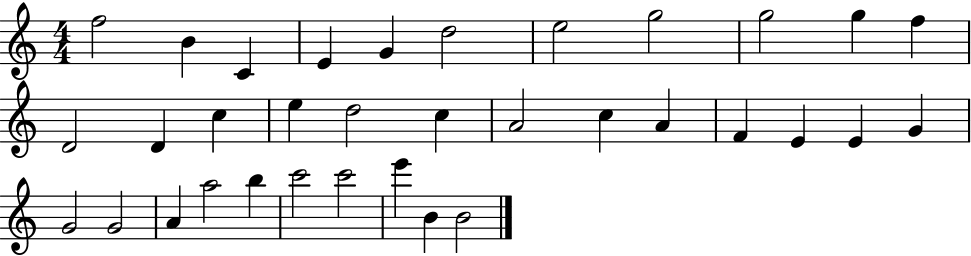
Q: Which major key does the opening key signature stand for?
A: C major